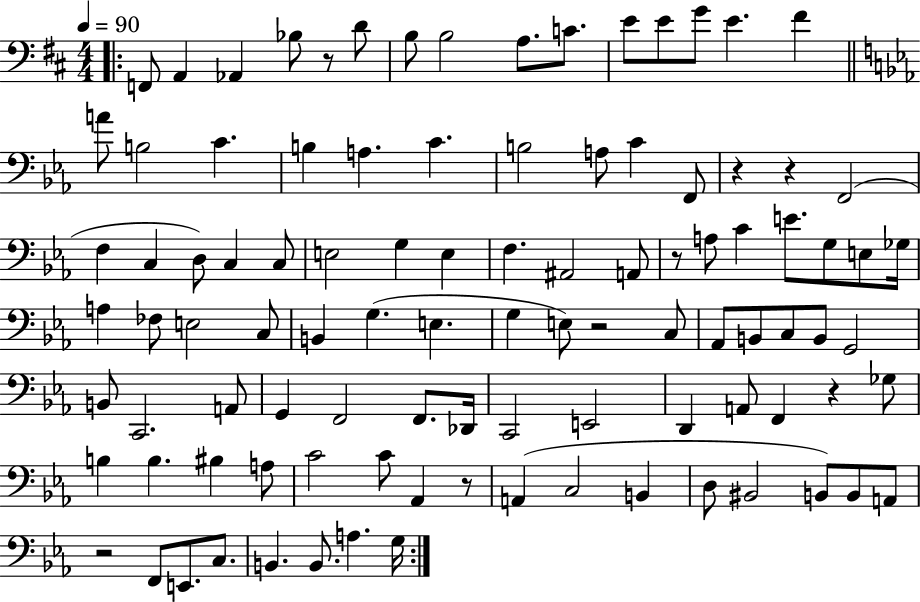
F2/e A2/q Ab2/q Bb3/e R/e D4/e B3/e B3/h A3/e. C4/e. E4/e E4/e G4/e E4/q. F#4/q A4/e B3/h C4/q. B3/q A3/q. C4/q. B3/h A3/e C4/q F2/e R/q R/q F2/h F3/q C3/q D3/e C3/q C3/e E3/h G3/q E3/q F3/q. A#2/h A2/e R/e A3/e C4/q E4/e. G3/e E3/e Gb3/s A3/q Fb3/e E3/h C3/e B2/q G3/q. E3/q. G3/q E3/e R/h C3/e Ab2/e B2/e C3/e B2/e G2/h B2/e C2/h. A2/e G2/q F2/h F2/e. Db2/s C2/h E2/h D2/q A2/e F2/q R/q Gb3/e B3/q B3/q. B#3/q A3/e C4/h C4/e Ab2/q R/e A2/q C3/h B2/q D3/e B#2/h B2/e B2/e A2/e R/h F2/e E2/e. C3/e. B2/q. B2/e. A3/q. G3/s